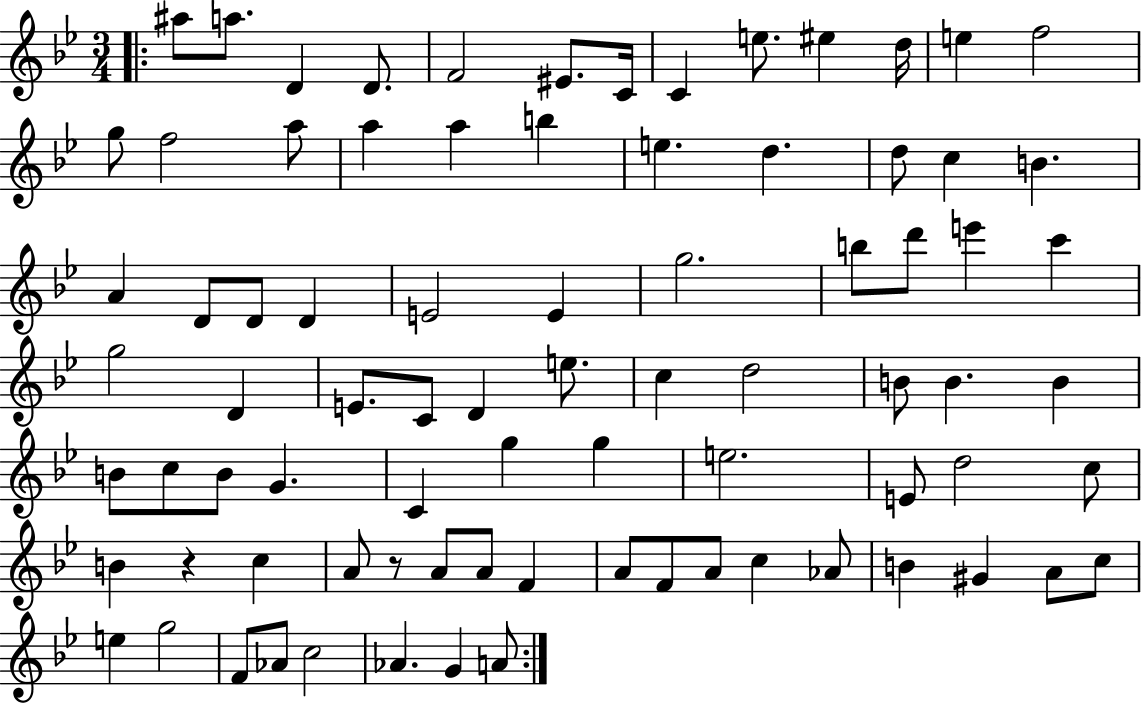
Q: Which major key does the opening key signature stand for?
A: Bb major